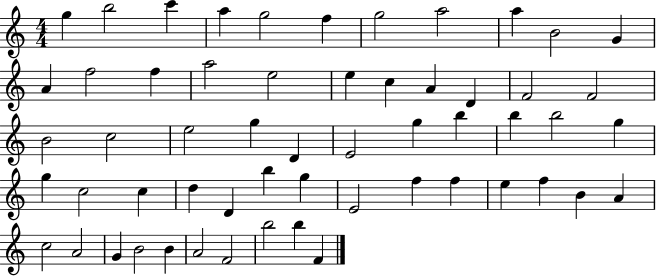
{
  \clef treble
  \numericTimeSignature
  \time 4/4
  \key c \major
  g''4 b''2 c'''4 | a''4 g''2 f''4 | g''2 a''2 | a''4 b'2 g'4 | \break a'4 f''2 f''4 | a''2 e''2 | e''4 c''4 a'4 d'4 | f'2 f'2 | \break b'2 c''2 | e''2 g''4 d'4 | e'2 g''4 b''4 | b''4 b''2 g''4 | \break g''4 c''2 c''4 | d''4 d'4 b''4 g''4 | e'2 f''4 f''4 | e''4 f''4 b'4 a'4 | \break c''2 a'2 | g'4 b'2 b'4 | a'2 f'2 | b''2 b''4 f'4 | \break \bar "|."
}